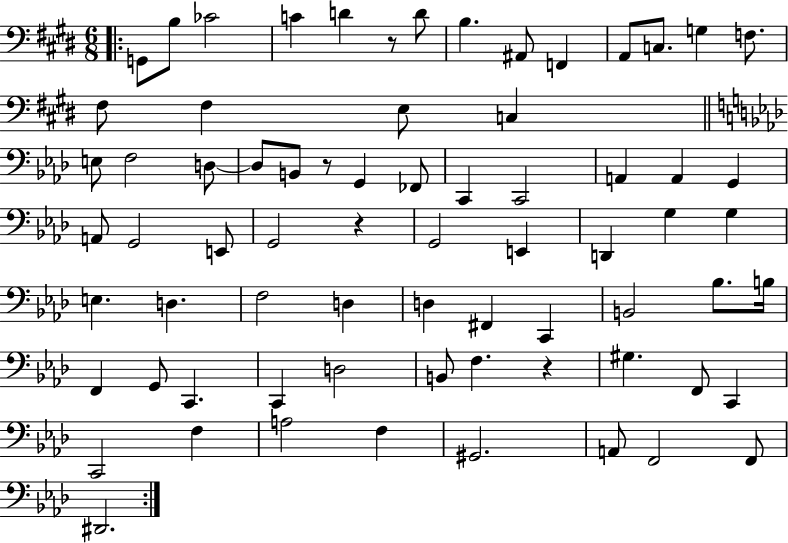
X:1
T:
M:6/8
L:1/8
K:E clef=bass
|: =G,, B, _C4 | =C2 =D2 z =D | B,3 ^A,, =F,,2 | A,, =C,3/2 =G,2 =F,3/2 |
F, F,2 E, =C,2 ||
K:Ab clef=bass
=E, F,4 =D,- | =D, =B,, z G,,2 _F,, | C,,2 C,,4 | =A,,2 =A,,2 G,,2 |
=A,, G,,4 =E,, | G,,4 z2 | G,,4 =E,,2 | =D,,2 G,2 G,2 |
=E,3 =D,3 | F,4 =D,2 | =D,2 ^F,,2 C,,2 | =B,,4 _B,3/2 =B,/2 |
F,,2 G,, C,,3 | C,,2 =D,4 | =B,, F,3 z2 | ^G,3 F,, C,,2 |
C,,4 F,2 | =A,4 F,2 | ^G,,6 | =A,, F,,4 F,, |
^D,,6 :|